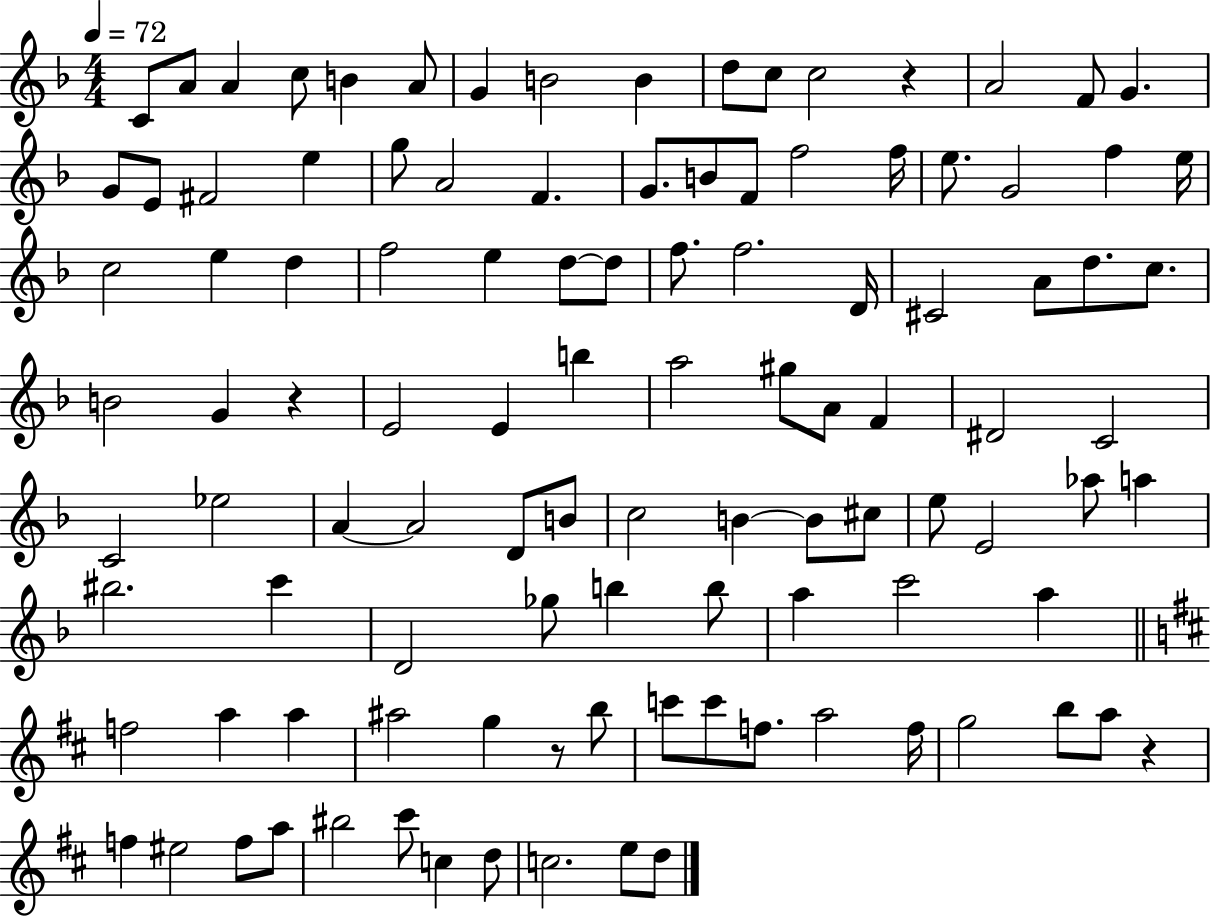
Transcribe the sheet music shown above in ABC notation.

X:1
T:
M:4/4
L:1/8
Q:1/4=72
K:F
C A A2 c =B2 A | G2 =B4 =B2 | d c c4 z2 | A4 F G3 |
G E ^F4 e2 | g A4 F3 | G3/2 =B F f4 f/2 | e3/2 G4 f2 e/2 |
c4 e2 d2 | f4 e2 d- d | f3/2 f6 D/2 | ^C4 A d3/2 =c3/2 |
=B4 G2 z2 | E4 E2 =b2 | a4 ^g A F2 | ^D4 C4 |
C4 _e4 | A2- A4 D =B | c4 =B2- =B ^c | e E4 _a =a2 |
^b6 c'2 | D4 _g =b2 =b | a2 c'4 a2 ||
K:Bm
=f4 a2 a2 | ^a4 g2 z b | =c' =c' =f3/2 a4 =f/2 | g4 b a z2 |
=f2 ^e4 =f a | ^b4 c' =c2 d | =c6 e d |]